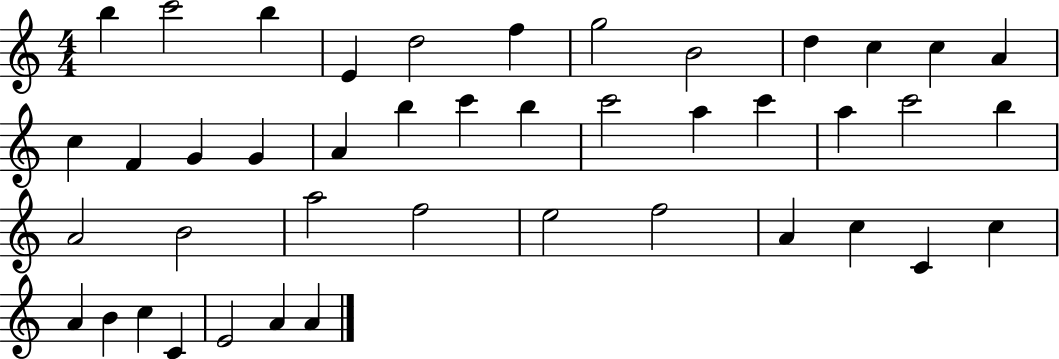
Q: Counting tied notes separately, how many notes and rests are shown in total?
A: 43